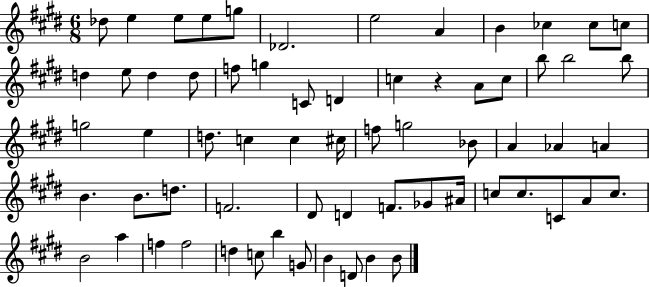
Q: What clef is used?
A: treble